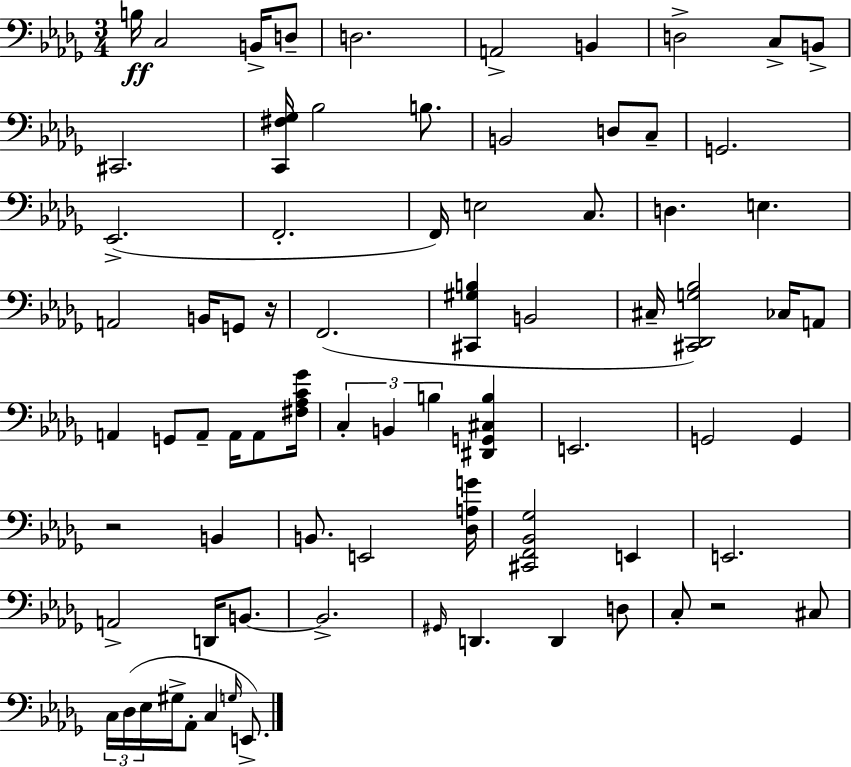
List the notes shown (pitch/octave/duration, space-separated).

B3/s C3/h B2/s D3/e D3/h. A2/h B2/q D3/h C3/e B2/e C#2/h. [C2,F#3,Gb3]/s Bb3/h B3/e. B2/h D3/e C3/e G2/h. Eb2/h. F2/h. F2/s E3/h C3/e. D3/q. E3/q. A2/h B2/s G2/e R/s F2/h. [C#2,G#3,B3]/q B2/h C#3/s [C#2,Db2,G3,Bb3]/h Cb3/s A2/e A2/q G2/e A2/e A2/s A2/e [F#3,Ab3,C4,Gb4]/s 3(C3/q B2/q B3/q) [D#2,G2,C#3,B3]/q E2/h. G2/h G2/q R/h B2/q B2/e. E2/h [Db3,A3,G4]/s [C#2,F2,Bb2,Gb3]/h E2/q E2/h. A2/h D2/s B2/e. B2/h. {G#2/s} D2/q. D2/q D3/e C3/e R/h C#3/e 3(C3/s Db3/s Eb3/s) G#3/s Ab2/e C3/q {G3/s} E2/e.